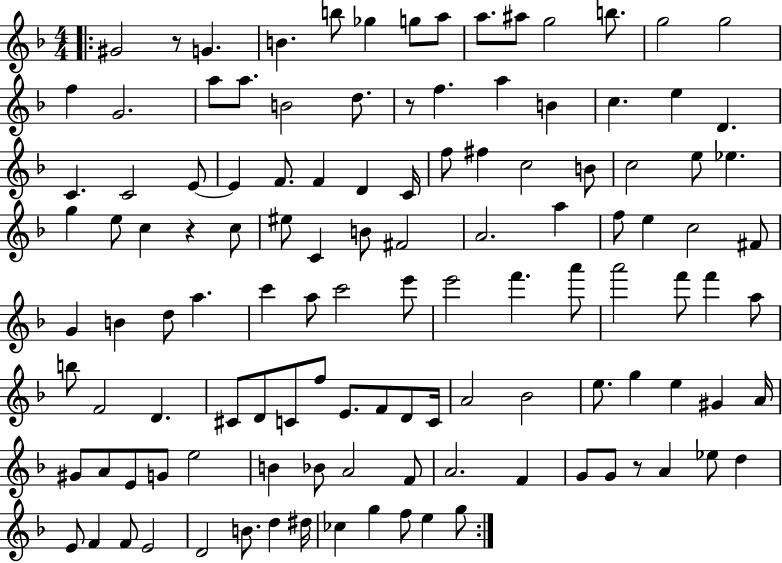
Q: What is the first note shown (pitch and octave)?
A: G#4